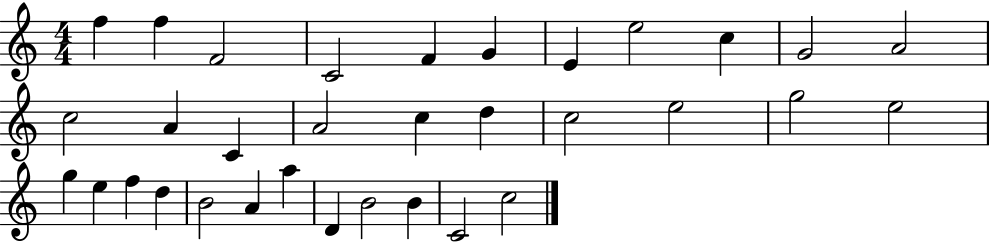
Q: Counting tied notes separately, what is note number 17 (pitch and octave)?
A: D5